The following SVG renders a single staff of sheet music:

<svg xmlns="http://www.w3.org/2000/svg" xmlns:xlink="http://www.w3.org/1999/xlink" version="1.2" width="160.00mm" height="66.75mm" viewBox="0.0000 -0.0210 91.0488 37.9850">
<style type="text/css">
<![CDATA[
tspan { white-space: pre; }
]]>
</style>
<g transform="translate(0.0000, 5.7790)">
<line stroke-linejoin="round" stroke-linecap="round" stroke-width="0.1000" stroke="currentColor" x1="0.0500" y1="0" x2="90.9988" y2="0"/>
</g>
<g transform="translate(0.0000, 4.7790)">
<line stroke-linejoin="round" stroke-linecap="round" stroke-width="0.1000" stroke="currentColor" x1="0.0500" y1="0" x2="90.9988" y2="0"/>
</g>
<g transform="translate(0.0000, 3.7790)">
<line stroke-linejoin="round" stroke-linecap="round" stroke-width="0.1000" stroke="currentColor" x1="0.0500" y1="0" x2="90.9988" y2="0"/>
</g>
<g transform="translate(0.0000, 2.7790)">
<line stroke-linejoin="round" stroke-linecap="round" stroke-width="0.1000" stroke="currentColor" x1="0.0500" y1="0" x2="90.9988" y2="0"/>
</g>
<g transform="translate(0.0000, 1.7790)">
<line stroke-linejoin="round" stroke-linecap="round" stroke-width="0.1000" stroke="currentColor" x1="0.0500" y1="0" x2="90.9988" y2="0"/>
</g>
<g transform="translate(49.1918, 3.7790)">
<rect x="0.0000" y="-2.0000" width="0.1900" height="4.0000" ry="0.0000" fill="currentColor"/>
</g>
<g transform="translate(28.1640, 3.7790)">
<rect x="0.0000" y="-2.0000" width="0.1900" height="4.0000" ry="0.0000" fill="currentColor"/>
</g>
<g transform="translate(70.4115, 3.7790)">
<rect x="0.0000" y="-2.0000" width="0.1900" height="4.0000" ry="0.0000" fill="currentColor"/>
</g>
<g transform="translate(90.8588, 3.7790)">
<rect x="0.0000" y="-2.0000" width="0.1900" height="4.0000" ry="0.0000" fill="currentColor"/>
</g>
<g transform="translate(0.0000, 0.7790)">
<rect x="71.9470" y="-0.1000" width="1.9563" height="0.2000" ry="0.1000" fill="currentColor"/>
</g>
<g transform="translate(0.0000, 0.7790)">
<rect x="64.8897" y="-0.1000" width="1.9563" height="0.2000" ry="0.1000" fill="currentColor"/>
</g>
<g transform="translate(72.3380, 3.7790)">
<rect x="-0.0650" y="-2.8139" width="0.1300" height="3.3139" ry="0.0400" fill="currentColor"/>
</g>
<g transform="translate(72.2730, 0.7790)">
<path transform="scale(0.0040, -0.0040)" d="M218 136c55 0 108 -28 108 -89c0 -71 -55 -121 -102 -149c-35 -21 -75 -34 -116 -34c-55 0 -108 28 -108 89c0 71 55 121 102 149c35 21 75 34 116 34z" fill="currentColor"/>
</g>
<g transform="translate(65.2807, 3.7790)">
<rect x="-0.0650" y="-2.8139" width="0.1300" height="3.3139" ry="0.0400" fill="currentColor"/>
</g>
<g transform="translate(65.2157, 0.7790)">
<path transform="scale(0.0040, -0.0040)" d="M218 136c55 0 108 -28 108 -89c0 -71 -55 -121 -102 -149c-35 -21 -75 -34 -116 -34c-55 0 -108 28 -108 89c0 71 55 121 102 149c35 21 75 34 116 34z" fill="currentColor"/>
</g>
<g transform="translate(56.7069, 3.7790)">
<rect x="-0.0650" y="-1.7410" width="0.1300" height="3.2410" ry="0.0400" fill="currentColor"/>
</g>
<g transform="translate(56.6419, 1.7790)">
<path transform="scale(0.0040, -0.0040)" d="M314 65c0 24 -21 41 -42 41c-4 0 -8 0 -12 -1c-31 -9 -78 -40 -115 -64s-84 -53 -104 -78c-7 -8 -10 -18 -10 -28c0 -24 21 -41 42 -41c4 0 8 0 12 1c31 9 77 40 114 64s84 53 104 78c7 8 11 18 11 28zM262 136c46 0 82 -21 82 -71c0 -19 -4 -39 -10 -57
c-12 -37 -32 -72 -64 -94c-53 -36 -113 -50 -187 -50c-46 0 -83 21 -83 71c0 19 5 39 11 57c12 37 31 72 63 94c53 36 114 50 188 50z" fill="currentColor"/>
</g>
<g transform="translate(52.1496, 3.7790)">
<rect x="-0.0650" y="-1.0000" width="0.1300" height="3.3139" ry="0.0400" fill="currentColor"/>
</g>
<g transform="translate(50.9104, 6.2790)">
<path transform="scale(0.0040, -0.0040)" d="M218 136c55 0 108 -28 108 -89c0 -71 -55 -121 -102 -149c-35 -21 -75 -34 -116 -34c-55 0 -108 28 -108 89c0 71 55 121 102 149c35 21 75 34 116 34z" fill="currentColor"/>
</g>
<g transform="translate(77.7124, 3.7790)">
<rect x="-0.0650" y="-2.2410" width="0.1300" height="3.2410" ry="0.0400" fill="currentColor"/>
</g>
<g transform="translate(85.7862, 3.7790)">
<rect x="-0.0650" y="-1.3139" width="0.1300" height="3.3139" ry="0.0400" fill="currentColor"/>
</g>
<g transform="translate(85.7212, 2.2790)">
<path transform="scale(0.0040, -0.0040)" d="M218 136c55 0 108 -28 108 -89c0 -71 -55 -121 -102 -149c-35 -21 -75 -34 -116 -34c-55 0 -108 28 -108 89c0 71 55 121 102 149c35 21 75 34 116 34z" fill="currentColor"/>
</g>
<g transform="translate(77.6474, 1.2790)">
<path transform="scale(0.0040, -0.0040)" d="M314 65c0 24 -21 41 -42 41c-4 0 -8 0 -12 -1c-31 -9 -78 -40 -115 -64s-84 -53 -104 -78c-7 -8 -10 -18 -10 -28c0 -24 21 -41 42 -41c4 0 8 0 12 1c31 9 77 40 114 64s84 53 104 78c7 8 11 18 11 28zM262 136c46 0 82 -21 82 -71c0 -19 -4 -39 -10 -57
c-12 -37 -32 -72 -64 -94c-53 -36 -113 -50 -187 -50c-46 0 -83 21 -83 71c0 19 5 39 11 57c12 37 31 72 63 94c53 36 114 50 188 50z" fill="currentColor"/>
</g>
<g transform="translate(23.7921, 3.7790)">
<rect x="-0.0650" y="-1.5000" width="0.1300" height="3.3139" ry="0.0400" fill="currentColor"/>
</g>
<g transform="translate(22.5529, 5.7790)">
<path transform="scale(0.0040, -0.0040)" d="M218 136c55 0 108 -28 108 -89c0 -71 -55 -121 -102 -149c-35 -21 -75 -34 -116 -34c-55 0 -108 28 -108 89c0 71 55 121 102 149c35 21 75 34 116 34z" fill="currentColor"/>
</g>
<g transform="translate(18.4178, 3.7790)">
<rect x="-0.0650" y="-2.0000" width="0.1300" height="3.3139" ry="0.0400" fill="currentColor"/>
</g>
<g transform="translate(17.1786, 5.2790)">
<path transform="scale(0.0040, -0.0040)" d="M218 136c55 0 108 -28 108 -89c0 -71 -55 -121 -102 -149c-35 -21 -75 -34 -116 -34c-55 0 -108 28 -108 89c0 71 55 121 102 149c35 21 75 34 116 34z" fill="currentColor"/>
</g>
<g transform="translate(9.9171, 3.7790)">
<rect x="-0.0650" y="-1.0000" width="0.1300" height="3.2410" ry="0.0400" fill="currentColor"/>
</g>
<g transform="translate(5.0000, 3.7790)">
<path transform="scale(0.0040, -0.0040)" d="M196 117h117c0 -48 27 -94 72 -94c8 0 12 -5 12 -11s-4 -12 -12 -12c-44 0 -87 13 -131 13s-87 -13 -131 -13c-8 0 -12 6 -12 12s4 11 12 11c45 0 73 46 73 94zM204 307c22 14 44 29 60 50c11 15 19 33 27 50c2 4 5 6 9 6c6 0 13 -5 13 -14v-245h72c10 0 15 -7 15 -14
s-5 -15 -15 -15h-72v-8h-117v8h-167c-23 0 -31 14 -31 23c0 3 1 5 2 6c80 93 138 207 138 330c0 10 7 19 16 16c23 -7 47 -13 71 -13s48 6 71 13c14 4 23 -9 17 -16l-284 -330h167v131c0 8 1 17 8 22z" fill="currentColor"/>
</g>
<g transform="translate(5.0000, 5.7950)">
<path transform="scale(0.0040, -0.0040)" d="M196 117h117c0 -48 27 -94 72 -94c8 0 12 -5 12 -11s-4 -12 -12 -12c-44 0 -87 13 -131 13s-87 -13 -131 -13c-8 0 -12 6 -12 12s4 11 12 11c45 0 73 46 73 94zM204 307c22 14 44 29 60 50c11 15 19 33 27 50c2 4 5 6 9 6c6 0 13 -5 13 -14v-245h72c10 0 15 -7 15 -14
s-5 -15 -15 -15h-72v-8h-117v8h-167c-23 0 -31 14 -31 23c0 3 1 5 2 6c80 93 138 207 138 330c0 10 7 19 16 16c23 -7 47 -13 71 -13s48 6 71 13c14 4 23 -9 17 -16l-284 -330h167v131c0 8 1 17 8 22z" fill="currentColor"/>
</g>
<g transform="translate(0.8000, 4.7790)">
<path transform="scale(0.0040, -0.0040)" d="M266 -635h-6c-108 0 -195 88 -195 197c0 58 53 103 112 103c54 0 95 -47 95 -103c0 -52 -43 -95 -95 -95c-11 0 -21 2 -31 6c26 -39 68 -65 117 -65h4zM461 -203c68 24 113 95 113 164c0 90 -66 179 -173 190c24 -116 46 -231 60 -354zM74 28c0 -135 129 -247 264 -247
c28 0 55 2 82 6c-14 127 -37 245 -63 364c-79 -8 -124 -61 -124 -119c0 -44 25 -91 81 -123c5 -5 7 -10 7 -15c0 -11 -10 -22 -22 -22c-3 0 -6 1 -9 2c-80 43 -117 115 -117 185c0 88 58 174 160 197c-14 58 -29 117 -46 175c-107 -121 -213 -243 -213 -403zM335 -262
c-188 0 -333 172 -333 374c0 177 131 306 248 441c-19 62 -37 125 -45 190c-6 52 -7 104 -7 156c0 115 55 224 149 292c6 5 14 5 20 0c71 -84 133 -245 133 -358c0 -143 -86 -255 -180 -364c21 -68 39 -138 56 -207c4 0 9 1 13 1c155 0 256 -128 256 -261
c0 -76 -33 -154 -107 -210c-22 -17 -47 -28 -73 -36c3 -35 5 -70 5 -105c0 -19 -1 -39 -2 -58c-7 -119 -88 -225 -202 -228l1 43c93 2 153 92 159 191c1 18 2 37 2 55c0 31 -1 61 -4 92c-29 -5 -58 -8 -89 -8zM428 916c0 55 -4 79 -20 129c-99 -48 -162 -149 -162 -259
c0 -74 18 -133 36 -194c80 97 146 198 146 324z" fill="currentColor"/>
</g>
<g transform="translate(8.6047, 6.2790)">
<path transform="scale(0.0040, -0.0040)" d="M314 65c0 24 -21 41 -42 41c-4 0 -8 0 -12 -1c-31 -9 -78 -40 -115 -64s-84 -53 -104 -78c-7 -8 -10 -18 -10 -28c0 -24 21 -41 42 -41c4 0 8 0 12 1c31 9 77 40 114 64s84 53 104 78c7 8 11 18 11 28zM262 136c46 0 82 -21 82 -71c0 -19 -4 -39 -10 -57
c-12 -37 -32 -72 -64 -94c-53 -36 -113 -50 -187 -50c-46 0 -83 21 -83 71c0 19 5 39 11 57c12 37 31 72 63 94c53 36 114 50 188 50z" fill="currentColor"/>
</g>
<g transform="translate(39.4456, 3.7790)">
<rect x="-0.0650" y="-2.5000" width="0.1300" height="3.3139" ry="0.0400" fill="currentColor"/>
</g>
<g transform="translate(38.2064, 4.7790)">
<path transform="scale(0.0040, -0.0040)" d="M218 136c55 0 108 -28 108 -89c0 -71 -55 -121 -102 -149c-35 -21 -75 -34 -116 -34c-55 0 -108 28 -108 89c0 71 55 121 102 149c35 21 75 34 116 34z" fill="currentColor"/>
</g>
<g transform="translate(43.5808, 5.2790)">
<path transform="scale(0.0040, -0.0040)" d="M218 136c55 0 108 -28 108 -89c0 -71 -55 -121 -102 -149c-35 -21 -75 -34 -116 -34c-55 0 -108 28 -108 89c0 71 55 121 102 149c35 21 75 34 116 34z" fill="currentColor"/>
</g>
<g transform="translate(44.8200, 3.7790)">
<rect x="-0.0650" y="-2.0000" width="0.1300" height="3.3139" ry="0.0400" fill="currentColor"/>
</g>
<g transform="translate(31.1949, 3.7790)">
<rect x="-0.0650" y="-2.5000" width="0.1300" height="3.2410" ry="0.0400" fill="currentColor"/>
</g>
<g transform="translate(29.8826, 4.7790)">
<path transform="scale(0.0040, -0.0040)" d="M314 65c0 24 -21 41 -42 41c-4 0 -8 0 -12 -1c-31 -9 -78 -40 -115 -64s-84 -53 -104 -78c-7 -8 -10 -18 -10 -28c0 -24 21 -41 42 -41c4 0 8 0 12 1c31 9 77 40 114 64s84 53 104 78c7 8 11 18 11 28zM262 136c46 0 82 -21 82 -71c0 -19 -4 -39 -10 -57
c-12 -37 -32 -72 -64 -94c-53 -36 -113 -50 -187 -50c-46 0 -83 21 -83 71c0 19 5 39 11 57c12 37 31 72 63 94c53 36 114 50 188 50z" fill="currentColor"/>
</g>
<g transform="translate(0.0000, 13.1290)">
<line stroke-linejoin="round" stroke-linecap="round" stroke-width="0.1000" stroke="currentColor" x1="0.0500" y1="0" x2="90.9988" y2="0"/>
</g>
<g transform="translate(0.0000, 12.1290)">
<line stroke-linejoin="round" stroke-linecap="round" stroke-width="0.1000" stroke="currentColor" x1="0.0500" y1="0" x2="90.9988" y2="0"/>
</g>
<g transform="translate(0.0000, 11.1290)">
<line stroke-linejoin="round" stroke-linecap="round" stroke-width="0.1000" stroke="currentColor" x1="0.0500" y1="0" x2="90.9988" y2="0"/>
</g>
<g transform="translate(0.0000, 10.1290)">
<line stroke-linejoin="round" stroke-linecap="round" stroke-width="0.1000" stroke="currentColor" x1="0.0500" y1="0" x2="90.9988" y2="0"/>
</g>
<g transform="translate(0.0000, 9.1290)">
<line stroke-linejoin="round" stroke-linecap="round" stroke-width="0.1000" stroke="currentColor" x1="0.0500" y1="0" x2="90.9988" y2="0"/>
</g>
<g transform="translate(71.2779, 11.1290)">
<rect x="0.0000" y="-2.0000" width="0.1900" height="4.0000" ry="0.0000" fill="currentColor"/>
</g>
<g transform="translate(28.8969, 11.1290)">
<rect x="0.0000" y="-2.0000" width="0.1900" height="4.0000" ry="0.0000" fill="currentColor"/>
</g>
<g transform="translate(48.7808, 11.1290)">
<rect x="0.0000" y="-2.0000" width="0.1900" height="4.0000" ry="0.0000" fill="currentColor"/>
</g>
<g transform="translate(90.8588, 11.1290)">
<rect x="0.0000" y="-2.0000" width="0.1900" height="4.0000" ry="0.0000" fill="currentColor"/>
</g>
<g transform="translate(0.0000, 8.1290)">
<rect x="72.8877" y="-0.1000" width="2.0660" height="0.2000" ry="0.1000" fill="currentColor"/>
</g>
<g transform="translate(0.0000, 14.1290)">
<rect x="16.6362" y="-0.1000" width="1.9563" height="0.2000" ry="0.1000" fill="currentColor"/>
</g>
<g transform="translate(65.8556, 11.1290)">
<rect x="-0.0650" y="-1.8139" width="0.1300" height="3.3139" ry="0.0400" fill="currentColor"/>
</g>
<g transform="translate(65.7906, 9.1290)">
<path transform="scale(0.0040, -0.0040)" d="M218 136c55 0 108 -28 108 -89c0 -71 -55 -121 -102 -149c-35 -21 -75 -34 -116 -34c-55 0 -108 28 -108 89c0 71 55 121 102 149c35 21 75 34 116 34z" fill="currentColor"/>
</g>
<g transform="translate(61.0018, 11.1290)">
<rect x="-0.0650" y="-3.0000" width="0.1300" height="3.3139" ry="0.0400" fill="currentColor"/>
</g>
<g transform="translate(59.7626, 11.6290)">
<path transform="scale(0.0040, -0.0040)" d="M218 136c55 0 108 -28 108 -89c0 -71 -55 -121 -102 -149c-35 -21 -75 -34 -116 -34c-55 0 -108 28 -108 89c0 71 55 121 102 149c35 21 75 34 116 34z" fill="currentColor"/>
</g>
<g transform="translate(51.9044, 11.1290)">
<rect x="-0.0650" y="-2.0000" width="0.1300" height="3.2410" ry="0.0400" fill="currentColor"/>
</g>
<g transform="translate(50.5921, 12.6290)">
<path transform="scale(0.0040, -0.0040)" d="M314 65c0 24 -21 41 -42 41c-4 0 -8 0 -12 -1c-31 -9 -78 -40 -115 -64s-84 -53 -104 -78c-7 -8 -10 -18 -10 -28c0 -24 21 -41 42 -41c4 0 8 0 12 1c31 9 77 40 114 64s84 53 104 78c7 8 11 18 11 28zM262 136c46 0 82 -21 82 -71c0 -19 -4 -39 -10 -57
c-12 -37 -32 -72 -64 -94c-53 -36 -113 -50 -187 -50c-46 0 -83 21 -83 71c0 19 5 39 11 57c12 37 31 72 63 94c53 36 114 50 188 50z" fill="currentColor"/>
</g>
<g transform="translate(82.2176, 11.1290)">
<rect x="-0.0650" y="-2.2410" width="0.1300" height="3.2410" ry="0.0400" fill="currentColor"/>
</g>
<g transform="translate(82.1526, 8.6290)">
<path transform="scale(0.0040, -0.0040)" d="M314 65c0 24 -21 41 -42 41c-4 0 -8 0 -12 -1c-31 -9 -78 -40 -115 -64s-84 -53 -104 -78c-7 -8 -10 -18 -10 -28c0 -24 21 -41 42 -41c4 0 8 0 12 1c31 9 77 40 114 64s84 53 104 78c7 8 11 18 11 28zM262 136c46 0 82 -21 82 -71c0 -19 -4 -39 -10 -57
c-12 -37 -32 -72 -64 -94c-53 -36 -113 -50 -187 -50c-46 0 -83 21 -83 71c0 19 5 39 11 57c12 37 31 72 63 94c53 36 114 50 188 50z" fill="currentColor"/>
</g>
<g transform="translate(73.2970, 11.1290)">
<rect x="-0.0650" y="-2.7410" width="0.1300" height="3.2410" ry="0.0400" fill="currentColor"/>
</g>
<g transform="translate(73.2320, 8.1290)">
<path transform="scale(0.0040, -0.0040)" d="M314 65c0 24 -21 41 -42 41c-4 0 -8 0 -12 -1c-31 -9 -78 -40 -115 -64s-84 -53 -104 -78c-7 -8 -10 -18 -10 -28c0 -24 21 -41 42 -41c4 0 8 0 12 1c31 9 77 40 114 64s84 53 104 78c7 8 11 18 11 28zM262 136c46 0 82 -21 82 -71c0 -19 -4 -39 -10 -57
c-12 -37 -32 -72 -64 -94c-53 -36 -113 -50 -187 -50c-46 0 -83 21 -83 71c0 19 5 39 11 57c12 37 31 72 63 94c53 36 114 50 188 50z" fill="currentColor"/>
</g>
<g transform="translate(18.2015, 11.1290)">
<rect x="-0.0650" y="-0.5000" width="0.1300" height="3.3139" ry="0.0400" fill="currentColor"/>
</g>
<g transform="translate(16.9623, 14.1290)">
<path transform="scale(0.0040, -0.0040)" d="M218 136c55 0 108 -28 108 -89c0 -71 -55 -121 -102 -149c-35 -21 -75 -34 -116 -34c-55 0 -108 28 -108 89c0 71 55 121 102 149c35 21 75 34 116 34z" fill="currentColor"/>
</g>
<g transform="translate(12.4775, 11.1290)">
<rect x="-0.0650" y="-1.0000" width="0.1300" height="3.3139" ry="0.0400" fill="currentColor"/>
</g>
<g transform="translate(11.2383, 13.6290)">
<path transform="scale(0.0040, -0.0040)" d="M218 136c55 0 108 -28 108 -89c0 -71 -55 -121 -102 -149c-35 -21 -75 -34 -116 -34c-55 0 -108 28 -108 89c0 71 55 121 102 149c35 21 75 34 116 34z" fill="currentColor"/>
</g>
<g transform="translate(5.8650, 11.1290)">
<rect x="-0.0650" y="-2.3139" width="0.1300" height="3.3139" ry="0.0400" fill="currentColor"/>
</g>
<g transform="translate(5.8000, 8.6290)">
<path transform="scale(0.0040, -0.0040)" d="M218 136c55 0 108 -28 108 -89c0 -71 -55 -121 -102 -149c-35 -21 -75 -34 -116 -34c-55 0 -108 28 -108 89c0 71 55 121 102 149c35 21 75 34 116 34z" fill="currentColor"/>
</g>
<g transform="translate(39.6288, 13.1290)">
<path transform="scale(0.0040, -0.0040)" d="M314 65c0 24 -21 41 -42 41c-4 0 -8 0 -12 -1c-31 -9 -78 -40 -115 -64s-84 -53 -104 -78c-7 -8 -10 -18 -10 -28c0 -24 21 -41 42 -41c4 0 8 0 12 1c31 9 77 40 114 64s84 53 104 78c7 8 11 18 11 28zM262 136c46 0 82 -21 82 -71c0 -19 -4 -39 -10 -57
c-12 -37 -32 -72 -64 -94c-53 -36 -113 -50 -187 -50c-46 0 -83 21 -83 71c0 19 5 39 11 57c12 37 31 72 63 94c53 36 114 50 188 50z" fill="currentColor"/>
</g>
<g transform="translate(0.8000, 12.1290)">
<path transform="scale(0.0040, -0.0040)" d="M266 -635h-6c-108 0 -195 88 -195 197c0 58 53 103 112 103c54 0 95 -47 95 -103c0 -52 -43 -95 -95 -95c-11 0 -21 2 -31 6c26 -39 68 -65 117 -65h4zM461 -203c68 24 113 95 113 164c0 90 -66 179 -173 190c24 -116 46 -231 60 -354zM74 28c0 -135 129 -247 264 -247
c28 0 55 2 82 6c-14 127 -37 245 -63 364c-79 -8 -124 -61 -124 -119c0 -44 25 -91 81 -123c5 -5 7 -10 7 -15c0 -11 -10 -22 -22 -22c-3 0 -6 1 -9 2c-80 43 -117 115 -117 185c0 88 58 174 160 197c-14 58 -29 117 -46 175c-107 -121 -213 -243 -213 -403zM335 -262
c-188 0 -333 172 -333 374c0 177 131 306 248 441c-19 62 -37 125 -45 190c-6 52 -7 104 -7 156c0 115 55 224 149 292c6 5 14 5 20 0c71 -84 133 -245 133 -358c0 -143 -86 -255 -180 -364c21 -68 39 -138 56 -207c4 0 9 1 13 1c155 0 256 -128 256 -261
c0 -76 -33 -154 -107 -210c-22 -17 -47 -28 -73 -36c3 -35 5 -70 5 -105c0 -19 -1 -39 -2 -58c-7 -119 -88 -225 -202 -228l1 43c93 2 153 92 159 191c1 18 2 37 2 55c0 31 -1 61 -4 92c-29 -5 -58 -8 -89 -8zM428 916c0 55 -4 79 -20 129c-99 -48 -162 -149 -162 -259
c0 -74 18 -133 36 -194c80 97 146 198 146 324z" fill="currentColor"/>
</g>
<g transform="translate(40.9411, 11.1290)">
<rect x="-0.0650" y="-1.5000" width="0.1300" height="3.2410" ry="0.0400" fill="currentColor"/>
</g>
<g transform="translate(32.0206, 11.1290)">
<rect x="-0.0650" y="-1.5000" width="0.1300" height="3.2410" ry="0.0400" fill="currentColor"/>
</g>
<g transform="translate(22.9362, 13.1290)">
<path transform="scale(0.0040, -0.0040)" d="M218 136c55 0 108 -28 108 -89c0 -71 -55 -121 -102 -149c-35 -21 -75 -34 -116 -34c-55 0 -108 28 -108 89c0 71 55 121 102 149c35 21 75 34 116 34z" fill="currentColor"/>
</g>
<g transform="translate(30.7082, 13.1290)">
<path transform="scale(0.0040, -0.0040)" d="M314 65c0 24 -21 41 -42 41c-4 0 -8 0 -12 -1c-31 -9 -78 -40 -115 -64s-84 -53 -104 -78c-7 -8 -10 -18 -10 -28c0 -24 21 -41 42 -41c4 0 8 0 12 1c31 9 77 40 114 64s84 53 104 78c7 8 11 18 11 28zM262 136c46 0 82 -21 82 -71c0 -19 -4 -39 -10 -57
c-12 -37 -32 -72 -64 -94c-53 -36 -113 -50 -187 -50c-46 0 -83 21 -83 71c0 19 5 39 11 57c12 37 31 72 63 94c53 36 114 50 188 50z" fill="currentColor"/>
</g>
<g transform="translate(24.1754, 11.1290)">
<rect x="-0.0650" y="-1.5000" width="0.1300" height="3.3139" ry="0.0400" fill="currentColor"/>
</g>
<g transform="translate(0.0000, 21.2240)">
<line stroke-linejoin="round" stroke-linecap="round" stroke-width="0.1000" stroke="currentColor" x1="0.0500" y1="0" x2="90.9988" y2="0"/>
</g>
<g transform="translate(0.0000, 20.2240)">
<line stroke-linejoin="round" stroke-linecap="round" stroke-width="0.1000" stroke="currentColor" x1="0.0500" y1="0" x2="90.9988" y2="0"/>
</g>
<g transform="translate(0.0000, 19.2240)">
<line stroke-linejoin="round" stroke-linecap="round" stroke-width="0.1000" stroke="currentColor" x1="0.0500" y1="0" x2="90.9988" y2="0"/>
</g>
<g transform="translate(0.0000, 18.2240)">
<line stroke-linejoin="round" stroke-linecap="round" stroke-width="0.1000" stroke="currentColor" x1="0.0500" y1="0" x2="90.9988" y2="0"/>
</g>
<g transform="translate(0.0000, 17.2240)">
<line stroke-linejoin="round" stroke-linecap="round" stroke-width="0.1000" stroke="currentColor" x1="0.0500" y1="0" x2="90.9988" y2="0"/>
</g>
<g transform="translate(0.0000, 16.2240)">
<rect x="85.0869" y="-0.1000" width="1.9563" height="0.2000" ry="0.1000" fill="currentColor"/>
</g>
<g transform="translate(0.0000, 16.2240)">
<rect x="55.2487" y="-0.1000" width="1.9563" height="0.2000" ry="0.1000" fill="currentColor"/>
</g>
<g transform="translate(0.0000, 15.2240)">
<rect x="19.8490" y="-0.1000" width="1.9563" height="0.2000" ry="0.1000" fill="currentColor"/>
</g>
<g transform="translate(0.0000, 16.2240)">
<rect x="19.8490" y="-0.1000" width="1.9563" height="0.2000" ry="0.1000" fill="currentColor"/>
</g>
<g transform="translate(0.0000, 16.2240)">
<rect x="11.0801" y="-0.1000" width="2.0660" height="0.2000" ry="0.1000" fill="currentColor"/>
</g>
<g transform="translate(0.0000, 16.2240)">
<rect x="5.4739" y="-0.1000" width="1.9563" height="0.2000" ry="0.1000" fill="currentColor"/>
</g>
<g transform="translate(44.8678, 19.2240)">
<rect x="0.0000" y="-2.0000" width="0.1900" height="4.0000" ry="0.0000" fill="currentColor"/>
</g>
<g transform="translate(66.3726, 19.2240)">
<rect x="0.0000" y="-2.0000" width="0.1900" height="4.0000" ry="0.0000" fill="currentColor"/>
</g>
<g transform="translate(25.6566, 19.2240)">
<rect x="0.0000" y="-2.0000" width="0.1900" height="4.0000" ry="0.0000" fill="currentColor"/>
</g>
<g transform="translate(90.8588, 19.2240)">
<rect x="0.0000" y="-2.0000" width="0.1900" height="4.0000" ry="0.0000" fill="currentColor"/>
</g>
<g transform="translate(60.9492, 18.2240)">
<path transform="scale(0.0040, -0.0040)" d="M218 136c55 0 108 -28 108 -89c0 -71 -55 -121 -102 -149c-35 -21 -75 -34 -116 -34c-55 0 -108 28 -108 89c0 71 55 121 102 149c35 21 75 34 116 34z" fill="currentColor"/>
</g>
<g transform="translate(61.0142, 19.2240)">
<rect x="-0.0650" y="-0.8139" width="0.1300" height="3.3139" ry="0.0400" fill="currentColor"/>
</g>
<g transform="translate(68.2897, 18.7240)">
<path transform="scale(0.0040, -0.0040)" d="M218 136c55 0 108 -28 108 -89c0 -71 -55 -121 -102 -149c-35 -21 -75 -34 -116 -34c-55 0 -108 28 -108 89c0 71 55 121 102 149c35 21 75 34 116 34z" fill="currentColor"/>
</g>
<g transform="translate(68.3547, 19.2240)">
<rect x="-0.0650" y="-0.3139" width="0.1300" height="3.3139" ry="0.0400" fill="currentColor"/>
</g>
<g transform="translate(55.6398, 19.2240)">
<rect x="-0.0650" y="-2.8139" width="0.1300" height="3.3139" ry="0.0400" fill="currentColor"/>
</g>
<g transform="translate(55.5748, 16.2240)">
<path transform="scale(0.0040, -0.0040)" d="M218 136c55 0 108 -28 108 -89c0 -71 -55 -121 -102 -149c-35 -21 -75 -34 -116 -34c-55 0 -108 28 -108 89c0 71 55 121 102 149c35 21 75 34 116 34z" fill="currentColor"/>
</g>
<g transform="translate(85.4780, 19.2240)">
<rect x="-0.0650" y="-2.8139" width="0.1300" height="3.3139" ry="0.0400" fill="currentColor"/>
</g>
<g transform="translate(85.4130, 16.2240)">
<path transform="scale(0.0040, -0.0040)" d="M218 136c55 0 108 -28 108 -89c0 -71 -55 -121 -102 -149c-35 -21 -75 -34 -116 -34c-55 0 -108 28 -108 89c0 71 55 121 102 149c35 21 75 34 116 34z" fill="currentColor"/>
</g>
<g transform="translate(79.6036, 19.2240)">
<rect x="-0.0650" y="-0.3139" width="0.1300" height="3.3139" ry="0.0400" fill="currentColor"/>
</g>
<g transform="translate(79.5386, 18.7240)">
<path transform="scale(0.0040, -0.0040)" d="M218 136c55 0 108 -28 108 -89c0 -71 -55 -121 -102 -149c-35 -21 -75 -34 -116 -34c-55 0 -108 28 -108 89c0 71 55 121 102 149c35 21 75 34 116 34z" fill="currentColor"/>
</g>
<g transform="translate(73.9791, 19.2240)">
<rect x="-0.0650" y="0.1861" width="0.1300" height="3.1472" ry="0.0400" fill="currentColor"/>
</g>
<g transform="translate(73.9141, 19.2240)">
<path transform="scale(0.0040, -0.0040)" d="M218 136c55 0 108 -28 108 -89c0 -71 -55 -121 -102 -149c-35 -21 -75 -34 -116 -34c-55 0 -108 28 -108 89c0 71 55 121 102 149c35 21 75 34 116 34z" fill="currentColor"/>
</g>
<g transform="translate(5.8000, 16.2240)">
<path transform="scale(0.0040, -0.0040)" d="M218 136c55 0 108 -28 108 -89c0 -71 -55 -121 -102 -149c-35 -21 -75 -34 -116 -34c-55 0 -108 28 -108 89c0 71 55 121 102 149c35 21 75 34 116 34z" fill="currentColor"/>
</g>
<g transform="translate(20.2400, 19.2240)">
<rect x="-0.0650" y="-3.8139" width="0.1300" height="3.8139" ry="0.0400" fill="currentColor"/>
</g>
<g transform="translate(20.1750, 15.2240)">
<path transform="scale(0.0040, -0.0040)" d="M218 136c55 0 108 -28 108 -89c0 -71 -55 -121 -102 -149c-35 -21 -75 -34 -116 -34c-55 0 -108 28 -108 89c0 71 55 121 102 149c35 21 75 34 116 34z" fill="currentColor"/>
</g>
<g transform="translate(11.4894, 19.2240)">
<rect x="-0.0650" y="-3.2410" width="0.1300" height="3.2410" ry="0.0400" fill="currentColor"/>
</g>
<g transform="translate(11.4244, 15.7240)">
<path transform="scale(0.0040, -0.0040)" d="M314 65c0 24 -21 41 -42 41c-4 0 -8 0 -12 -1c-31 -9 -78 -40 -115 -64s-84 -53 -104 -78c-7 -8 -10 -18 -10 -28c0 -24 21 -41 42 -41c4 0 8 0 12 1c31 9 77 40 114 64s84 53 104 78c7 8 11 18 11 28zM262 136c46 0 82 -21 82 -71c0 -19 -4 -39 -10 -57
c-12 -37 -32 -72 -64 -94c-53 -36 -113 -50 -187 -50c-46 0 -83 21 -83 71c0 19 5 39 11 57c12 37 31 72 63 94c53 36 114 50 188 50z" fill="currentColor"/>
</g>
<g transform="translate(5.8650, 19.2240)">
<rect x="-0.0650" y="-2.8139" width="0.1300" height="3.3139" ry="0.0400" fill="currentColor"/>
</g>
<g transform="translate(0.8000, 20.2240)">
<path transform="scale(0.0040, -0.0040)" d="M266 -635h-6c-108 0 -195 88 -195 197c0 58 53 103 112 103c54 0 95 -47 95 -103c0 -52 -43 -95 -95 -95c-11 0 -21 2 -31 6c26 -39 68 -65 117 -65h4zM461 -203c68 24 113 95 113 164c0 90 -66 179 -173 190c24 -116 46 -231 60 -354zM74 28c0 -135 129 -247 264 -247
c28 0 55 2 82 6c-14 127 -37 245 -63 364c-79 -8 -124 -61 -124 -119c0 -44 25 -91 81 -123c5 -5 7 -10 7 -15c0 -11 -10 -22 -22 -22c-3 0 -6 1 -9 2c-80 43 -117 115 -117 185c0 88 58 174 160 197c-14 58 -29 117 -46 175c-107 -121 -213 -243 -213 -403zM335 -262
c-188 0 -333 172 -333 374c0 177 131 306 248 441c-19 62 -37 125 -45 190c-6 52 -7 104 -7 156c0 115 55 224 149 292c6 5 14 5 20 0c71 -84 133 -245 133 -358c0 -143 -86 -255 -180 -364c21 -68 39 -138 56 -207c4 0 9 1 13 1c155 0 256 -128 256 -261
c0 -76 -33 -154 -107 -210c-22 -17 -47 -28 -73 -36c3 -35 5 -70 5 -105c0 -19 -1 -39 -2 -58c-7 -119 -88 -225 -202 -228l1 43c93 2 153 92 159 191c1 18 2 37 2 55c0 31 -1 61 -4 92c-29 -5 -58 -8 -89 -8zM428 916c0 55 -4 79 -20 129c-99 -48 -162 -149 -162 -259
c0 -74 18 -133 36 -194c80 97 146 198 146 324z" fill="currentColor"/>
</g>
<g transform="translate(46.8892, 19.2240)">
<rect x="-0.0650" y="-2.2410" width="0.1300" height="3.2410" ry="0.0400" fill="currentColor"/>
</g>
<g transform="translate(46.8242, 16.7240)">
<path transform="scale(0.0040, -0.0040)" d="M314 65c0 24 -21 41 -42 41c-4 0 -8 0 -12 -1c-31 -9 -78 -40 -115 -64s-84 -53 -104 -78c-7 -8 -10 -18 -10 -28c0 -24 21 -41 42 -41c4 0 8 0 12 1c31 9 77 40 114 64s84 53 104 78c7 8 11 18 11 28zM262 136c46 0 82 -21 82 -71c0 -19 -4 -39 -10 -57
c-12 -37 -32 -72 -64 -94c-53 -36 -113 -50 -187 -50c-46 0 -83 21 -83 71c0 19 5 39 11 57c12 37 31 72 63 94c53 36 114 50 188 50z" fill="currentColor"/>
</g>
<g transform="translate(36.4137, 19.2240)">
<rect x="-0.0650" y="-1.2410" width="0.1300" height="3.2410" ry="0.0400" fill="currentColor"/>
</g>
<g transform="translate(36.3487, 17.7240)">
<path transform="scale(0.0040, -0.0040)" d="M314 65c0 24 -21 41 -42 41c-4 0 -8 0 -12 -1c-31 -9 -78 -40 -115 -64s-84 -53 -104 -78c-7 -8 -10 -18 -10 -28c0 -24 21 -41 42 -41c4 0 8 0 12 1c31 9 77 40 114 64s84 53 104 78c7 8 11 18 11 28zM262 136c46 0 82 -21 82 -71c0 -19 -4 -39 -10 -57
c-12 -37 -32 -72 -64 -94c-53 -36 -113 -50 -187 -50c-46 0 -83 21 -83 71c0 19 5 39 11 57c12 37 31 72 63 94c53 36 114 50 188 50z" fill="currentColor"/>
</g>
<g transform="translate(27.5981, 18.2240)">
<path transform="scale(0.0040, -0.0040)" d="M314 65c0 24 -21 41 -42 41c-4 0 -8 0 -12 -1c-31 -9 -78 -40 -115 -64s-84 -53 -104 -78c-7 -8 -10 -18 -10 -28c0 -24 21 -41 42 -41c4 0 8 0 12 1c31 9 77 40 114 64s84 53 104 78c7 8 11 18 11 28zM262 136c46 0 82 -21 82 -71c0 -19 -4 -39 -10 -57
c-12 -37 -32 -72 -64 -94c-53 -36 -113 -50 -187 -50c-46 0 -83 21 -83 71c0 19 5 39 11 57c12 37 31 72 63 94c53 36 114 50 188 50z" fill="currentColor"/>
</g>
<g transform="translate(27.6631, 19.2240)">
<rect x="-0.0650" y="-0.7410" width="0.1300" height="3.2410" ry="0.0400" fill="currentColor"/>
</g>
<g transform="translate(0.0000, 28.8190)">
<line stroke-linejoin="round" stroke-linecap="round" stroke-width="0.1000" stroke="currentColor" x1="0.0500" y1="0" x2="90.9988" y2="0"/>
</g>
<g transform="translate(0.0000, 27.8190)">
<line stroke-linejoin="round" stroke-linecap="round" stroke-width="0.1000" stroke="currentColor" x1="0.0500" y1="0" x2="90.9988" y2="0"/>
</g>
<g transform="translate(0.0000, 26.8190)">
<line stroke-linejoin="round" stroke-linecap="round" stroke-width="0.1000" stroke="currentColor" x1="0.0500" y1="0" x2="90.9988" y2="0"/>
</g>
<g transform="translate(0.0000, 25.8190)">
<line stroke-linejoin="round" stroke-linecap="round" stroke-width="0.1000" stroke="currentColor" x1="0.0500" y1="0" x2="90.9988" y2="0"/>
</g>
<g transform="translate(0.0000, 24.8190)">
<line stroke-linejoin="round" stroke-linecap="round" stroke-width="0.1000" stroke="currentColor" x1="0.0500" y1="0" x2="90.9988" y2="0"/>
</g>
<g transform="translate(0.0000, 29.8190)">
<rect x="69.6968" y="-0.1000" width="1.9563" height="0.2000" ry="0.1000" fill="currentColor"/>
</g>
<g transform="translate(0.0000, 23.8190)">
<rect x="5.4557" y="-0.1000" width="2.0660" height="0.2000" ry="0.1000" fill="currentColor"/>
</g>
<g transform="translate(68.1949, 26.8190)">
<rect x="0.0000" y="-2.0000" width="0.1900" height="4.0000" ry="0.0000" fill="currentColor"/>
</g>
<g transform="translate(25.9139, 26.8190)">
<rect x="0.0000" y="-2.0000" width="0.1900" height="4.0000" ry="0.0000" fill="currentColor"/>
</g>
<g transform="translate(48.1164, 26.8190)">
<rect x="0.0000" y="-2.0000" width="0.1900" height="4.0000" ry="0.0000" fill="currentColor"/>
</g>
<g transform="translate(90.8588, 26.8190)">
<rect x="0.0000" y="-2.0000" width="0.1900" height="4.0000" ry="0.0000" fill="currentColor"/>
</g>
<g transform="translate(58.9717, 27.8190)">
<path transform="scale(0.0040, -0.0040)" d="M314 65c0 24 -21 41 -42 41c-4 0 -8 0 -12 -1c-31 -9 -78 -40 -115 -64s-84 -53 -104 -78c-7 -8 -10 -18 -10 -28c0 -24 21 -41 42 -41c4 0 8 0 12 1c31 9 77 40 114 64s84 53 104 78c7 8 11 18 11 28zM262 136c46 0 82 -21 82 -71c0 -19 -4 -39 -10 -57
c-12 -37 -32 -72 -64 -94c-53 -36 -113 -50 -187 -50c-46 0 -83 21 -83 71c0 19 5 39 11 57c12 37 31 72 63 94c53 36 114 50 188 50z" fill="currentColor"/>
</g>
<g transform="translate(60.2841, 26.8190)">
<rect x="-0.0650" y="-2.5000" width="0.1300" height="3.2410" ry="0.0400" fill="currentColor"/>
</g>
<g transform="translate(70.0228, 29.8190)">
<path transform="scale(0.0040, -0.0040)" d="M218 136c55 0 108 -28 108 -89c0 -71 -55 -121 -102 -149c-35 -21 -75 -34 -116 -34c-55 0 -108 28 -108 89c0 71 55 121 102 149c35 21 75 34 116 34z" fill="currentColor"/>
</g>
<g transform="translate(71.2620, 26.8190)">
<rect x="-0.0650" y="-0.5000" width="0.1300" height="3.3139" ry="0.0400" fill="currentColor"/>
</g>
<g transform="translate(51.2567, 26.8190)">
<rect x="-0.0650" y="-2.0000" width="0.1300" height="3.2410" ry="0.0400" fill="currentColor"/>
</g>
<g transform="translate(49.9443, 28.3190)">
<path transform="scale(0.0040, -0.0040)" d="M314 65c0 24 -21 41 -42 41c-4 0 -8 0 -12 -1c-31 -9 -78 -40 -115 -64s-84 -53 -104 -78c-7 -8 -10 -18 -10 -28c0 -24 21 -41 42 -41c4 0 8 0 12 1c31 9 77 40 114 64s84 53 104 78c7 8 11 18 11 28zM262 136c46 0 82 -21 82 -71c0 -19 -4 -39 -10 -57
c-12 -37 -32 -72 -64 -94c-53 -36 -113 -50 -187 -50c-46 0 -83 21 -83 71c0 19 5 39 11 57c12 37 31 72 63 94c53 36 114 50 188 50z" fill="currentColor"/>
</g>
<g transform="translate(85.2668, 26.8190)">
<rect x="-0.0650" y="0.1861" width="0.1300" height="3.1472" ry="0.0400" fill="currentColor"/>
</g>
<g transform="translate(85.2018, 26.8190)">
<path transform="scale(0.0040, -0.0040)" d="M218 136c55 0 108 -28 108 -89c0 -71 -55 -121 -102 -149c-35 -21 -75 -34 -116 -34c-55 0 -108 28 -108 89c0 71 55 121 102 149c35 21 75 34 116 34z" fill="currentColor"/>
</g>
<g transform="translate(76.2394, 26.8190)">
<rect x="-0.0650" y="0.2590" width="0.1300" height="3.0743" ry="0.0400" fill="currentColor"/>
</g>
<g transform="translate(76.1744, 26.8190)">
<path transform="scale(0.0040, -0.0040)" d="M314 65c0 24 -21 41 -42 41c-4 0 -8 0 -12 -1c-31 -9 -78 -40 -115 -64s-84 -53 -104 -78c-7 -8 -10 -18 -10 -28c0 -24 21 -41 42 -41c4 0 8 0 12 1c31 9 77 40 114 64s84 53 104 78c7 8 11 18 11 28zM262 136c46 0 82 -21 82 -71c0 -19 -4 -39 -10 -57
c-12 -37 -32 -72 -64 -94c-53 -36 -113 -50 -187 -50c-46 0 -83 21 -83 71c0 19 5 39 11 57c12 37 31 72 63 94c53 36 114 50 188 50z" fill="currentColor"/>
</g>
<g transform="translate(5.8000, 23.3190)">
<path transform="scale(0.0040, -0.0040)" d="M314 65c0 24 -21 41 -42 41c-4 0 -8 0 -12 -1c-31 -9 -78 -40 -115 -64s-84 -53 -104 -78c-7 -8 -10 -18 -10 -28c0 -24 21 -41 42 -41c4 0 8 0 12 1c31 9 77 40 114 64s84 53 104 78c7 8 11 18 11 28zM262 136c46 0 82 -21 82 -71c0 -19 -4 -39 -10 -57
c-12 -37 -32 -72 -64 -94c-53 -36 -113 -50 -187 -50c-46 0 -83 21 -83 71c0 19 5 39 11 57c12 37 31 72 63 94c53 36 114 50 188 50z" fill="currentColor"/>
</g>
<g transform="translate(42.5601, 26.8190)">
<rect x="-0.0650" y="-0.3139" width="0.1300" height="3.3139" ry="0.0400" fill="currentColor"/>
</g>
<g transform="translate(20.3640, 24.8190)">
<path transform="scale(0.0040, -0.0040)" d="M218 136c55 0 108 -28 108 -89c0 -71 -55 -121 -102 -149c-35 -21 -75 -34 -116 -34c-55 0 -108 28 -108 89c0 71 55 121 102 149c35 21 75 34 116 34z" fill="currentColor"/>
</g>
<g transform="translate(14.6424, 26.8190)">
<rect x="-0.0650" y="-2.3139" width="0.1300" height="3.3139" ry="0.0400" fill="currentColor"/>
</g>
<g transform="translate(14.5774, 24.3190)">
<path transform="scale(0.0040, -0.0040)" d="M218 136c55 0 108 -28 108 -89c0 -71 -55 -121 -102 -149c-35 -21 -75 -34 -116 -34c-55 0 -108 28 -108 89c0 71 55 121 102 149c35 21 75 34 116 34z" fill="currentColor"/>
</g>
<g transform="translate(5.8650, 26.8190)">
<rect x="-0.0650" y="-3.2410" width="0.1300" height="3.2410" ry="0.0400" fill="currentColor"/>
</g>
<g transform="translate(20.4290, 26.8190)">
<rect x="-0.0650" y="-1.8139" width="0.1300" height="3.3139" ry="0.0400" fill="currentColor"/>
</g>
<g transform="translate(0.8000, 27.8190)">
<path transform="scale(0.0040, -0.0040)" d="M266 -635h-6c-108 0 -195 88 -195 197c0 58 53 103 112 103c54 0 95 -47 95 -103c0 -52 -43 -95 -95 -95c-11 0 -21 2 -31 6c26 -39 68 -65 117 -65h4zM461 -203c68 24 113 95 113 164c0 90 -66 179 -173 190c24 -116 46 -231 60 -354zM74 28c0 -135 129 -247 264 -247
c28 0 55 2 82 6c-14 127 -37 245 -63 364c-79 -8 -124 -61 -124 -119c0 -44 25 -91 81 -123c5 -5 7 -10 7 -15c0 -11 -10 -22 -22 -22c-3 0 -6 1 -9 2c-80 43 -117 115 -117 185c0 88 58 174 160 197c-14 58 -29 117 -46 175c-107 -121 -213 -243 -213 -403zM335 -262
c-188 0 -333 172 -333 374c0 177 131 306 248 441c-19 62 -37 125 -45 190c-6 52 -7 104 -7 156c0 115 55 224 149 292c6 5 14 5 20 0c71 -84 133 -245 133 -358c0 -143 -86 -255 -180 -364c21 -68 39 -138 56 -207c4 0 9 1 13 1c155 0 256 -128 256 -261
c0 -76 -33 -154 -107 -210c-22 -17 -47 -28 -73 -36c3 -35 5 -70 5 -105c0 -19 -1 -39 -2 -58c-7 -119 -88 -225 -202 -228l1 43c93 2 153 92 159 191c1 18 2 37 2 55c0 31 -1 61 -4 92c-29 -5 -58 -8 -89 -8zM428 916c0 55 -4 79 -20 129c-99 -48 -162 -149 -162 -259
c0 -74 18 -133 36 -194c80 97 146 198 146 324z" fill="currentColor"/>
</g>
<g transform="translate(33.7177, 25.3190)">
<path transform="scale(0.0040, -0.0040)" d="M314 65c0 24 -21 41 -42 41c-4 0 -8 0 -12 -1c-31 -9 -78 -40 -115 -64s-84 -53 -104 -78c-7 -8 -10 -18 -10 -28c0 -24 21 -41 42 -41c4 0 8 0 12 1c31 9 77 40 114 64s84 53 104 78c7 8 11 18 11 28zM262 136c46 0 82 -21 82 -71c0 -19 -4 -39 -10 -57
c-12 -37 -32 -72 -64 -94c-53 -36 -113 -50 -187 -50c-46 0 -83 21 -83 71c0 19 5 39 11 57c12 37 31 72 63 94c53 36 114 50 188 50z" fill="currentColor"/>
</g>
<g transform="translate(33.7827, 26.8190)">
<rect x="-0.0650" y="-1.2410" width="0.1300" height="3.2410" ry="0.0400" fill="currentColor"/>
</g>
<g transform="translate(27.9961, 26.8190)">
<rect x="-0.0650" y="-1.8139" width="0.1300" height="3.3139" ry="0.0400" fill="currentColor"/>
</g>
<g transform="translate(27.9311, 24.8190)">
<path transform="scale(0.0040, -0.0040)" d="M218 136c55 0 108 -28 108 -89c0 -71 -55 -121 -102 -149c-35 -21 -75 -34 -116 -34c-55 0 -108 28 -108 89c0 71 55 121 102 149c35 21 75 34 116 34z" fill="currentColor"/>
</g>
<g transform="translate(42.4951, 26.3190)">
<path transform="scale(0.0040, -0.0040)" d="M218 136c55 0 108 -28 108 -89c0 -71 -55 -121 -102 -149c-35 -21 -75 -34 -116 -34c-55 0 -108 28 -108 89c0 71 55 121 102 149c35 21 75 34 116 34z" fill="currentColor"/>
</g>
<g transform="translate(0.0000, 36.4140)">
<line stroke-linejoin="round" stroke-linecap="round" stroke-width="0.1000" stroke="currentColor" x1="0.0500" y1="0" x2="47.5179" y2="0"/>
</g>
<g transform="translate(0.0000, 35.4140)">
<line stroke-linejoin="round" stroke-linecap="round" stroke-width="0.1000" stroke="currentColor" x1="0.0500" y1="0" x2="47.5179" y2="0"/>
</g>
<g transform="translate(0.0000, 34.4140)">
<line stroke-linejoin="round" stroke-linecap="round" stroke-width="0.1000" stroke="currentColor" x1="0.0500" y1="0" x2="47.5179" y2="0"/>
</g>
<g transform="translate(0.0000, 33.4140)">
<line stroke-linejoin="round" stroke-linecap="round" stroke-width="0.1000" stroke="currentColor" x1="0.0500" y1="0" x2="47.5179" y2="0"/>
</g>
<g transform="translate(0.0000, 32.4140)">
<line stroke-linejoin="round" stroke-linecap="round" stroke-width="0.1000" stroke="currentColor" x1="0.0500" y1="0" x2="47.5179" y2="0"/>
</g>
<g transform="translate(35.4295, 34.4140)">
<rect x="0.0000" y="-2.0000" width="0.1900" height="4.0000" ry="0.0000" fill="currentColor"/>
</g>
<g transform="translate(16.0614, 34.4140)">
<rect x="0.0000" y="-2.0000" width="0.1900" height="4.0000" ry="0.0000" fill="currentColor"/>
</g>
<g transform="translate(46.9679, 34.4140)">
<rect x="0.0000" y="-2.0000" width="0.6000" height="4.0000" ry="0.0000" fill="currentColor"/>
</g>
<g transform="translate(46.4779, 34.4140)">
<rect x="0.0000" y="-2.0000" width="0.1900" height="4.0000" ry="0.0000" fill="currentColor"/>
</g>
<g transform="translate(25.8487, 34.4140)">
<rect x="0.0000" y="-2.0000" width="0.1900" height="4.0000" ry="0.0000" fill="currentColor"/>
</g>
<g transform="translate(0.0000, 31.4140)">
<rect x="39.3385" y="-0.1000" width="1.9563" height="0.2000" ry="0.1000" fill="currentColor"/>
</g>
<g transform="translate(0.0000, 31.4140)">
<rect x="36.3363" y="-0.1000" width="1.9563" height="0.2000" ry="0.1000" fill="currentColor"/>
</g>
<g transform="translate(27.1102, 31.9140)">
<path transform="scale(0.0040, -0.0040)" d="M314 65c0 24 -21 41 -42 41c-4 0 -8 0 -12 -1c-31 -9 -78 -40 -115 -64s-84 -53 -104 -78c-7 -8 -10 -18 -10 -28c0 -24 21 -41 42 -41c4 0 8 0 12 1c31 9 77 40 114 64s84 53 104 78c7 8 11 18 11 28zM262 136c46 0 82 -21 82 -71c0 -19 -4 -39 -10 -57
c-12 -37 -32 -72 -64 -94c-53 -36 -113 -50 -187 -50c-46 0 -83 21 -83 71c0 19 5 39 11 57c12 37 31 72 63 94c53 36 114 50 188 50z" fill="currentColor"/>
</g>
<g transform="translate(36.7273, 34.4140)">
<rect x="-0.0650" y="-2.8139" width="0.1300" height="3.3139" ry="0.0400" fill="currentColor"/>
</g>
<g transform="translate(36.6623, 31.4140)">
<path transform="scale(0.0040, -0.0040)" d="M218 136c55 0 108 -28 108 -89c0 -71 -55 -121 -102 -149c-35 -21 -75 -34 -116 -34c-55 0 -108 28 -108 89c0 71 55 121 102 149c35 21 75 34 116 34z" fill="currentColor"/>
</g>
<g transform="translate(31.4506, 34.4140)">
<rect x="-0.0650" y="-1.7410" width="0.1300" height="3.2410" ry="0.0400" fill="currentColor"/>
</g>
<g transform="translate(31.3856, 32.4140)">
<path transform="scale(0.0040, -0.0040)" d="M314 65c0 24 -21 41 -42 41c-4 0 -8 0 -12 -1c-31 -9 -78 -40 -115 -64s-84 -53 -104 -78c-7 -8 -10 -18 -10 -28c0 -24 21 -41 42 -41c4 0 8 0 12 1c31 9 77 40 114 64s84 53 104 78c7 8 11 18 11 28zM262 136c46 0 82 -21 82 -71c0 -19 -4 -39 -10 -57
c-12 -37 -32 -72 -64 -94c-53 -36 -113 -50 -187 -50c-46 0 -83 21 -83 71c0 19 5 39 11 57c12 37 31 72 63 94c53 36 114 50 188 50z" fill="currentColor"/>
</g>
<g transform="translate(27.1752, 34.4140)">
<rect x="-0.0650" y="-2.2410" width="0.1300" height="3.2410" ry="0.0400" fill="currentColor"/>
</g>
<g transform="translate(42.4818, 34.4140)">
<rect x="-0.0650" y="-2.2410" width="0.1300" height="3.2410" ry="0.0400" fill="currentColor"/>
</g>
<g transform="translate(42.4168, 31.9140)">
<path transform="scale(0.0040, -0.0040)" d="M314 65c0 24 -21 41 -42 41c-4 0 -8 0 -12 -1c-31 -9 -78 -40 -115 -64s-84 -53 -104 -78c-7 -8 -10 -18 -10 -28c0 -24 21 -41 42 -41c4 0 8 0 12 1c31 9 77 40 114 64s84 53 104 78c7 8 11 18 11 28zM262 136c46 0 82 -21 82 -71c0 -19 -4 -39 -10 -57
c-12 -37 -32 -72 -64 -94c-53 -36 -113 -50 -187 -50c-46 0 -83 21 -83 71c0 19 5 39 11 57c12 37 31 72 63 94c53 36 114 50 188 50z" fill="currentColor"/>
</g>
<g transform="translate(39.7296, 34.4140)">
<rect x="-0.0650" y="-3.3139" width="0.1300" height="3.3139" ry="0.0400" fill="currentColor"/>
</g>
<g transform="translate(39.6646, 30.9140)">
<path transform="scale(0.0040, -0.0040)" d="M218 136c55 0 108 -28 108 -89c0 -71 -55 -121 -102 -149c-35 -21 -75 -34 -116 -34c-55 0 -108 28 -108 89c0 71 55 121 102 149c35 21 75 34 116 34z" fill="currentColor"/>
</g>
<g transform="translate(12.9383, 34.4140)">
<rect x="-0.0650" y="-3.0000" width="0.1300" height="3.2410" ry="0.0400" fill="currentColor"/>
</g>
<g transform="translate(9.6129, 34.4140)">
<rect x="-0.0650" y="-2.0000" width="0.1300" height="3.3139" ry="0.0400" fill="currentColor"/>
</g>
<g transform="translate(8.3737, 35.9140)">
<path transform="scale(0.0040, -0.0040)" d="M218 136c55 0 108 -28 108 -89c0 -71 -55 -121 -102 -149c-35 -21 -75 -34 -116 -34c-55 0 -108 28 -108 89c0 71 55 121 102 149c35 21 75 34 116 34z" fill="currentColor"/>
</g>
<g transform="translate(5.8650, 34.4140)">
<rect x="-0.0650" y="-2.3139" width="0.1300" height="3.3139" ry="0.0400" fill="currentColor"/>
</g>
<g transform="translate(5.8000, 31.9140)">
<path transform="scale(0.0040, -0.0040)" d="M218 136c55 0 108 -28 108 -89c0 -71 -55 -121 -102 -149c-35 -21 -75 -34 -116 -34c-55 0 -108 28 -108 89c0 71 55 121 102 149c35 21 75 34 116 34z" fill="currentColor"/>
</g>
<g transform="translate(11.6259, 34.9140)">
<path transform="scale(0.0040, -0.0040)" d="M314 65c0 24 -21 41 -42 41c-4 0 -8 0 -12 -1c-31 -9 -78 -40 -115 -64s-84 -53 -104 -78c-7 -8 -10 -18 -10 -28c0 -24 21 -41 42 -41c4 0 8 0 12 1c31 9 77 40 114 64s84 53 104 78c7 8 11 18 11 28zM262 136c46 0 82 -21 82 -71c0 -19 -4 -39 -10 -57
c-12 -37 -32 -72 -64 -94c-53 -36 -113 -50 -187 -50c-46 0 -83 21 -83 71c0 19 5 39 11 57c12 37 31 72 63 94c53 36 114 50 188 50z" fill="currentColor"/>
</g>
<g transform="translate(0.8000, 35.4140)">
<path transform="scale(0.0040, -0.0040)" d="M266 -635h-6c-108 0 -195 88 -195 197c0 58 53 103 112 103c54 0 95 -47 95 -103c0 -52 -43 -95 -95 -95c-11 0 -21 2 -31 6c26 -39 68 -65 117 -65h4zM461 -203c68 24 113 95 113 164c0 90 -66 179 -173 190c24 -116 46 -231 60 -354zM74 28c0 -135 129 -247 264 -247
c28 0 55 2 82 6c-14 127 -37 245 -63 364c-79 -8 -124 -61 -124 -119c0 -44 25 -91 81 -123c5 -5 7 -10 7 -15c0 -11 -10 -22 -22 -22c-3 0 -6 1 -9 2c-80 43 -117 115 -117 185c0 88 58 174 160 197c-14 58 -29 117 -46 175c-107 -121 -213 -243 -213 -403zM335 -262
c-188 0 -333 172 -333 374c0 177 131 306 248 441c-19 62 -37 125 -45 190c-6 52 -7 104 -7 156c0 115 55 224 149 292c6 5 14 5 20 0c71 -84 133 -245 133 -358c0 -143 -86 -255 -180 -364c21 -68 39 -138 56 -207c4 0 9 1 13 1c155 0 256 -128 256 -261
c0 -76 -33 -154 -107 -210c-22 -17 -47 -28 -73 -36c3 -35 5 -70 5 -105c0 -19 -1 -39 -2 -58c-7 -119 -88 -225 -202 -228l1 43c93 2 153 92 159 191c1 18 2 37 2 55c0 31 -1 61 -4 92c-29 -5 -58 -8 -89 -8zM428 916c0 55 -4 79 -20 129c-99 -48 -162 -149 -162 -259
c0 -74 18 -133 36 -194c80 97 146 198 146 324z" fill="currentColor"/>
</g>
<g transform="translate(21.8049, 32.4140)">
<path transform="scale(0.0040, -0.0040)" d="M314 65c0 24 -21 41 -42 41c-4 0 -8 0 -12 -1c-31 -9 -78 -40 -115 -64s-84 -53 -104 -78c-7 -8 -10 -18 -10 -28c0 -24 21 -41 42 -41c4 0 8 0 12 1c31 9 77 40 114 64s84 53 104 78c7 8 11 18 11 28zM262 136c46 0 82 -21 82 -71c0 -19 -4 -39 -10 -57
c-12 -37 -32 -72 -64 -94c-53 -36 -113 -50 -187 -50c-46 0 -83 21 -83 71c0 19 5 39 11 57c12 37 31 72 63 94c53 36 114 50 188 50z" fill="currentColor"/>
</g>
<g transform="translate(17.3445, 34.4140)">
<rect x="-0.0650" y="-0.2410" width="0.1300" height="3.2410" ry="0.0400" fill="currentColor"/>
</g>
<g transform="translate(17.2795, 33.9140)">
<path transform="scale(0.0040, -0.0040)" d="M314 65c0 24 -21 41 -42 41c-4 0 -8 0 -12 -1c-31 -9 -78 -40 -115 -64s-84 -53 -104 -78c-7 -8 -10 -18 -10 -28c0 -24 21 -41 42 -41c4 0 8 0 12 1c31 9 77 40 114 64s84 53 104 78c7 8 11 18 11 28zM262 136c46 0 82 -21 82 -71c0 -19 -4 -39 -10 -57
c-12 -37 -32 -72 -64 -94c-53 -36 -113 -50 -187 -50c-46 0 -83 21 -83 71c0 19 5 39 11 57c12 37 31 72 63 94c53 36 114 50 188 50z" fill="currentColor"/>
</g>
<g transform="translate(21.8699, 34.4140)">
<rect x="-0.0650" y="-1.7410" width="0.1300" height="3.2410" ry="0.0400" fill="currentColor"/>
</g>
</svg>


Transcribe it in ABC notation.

X:1
T:
M:4/4
L:1/8
K:C
D4 F2 E2 | G4 G2 F2 | D2 f4 a2 | a2 g4 e2 |
g2 D2 C2 E2 | E4 E4 | F4 A2 f2 | a4 g4 |
a2 b4 c'2 | d4 e4 | g4 a2 d2 | c2 B2 c2 a2 |
b4 g2 f2 | f2 e4 c2 | F4 G4 | C2 B4 B2 |
g2 F2 A4 | c4 f4 | g4 f4 | a2 b2 g4 |]